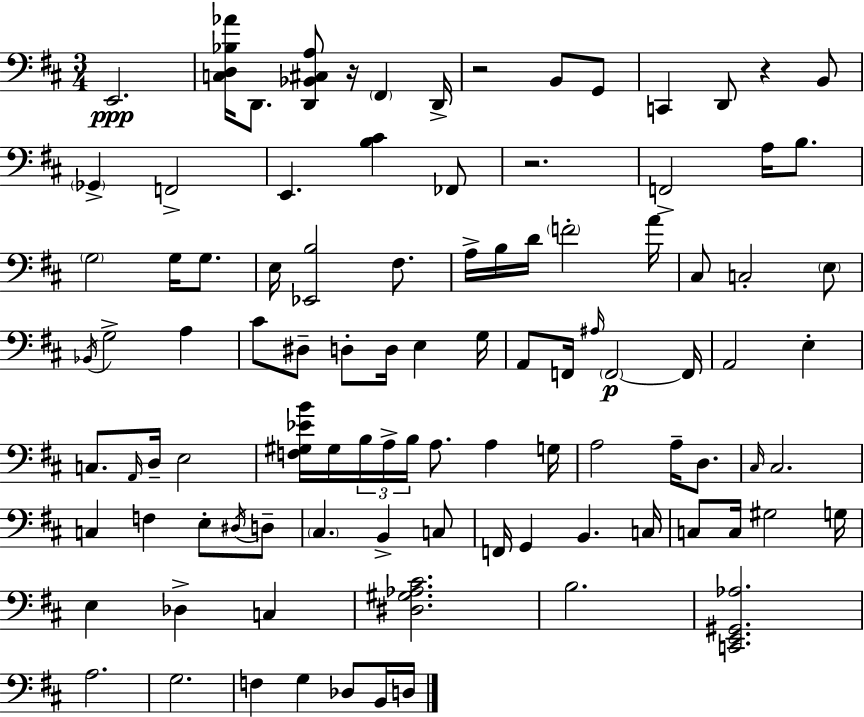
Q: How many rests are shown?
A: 4